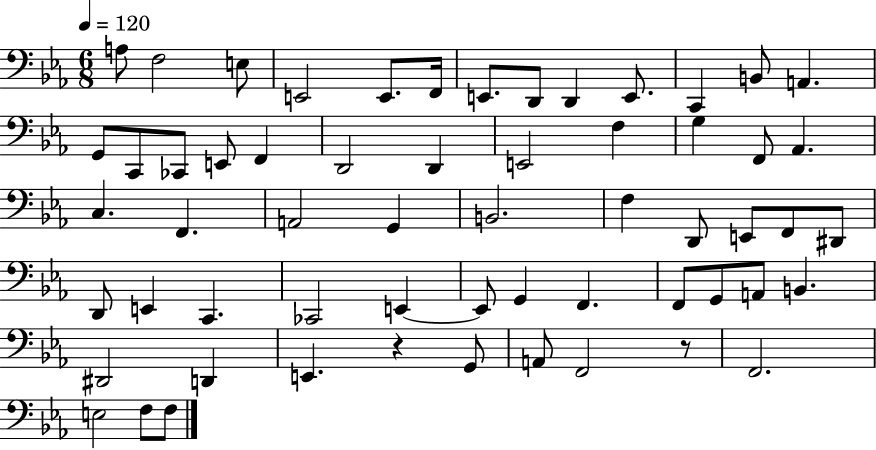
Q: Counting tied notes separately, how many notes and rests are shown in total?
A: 59